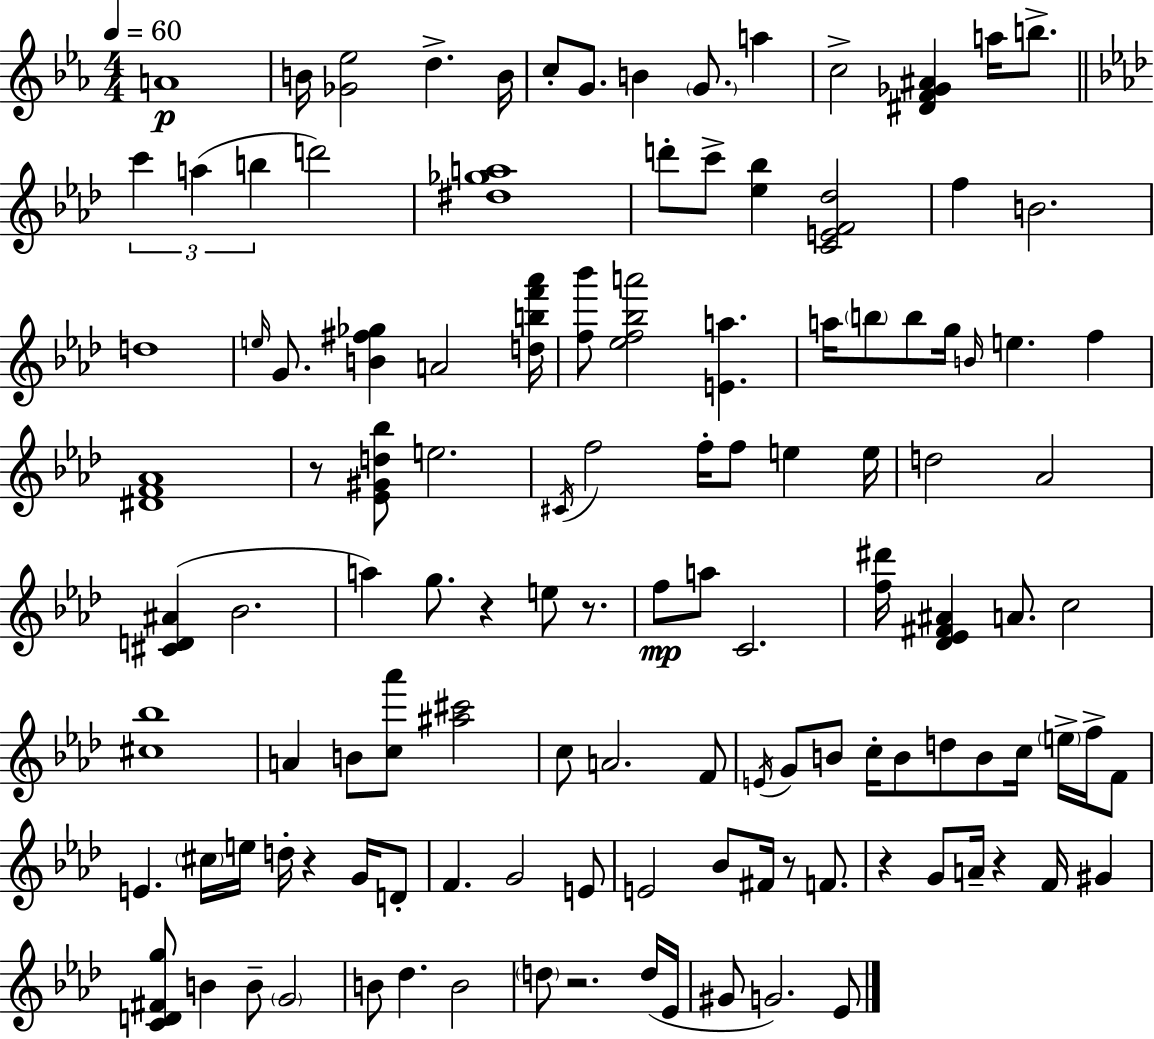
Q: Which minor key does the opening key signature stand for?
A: C minor